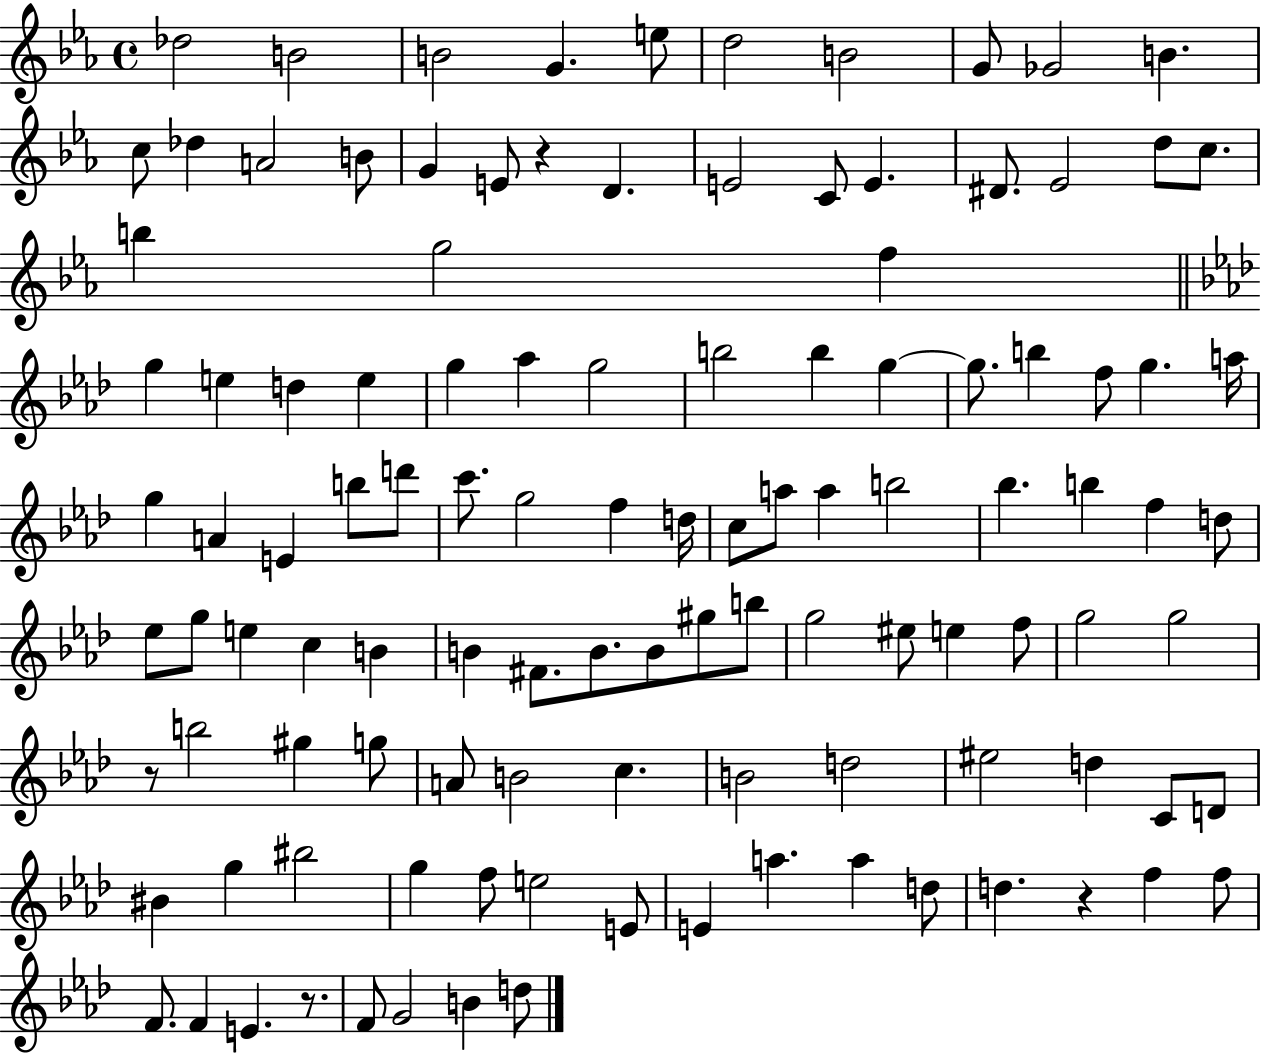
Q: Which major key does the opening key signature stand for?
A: Eb major